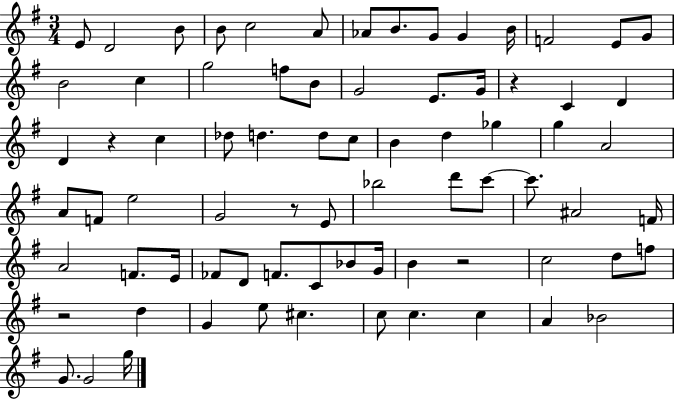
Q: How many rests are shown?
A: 5